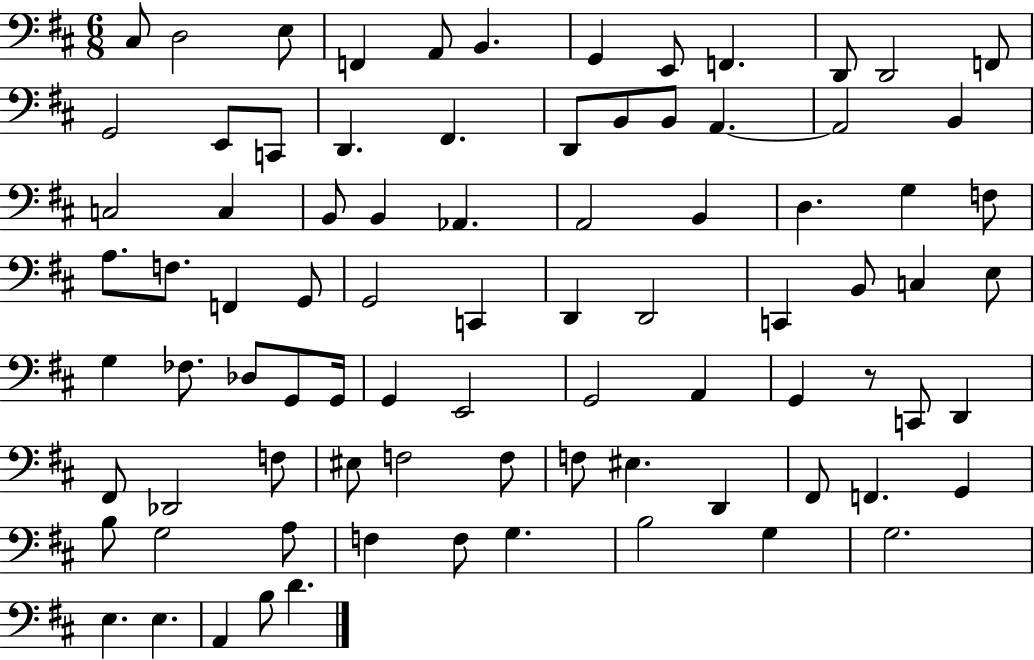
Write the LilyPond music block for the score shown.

{
  \clef bass
  \numericTimeSignature
  \time 6/8
  \key d \major
  cis8 d2 e8 | f,4 a,8 b,4. | g,4 e,8 f,4. | d,8 d,2 f,8 | \break g,2 e,8 c,8 | d,4. fis,4. | d,8 b,8 b,8 a,4.~ | a,2 b,4 | \break c2 c4 | b,8 b,4 aes,4. | a,2 b,4 | d4. g4 f8 | \break a8. f8. f,4 g,8 | g,2 c,4 | d,4 d,2 | c,4 b,8 c4 e8 | \break g4 fes8. des8 g,8 g,16 | g,4 e,2 | g,2 a,4 | g,4 r8 c,8 d,4 | \break fis,8 des,2 f8 | eis8 f2 f8 | f8 eis4. d,4 | fis,8 f,4. g,4 | \break b8 g2 a8 | f4 f8 g4. | b2 g4 | g2. | \break e4. e4. | a,4 b8 d'4. | \bar "|."
}